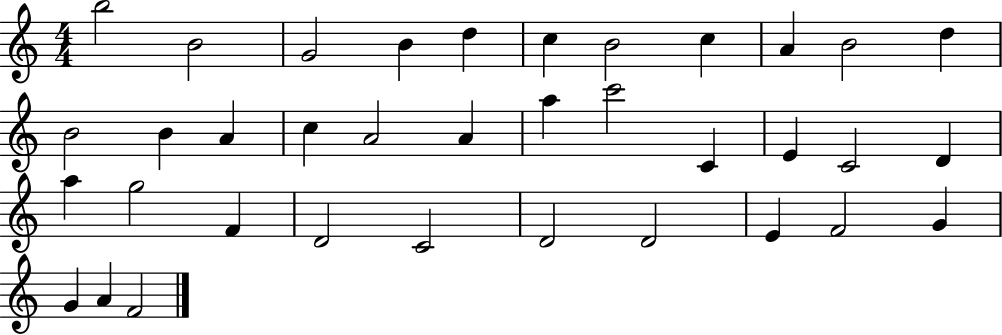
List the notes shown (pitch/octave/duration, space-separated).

B5/h B4/h G4/h B4/q D5/q C5/q B4/h C5/q A4/q B4/h D5/q B4/h B4/q A4/q C5/q A4/h A4/q A5/q C6/h C4/q E4/q C4/h D4/q A5/q G5/h F4/q D4/h C4/h D4/h D4/h E4/q F4/h G4/q G4/q A4/q F4/h